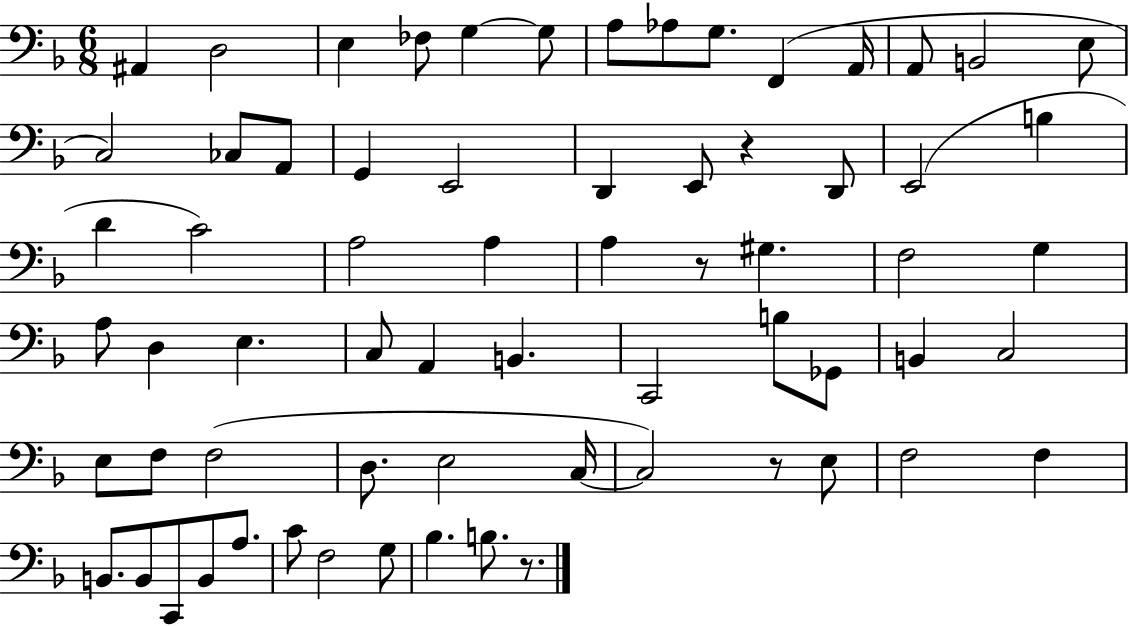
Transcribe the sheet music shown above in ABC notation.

X:1
T:
M:6/8
L:1/8
K:F clef=bass
^A,,2 D,4 | E,2 _F, G,2- G, | A, _A, G,3/2 (F,,2 =A,,/2 | A,, =B,,4 E, |
C,4) _C, A,, | G,,2 E,,4 | D,,2 E,, z2 D,, | (E,,4 =B,2 |
D2 C4) | A,4 A,2 | A,2 z ^G,3 | F,4 G,2 |
A, D,2 E,3 | C, A,,2 =B,,3 | C,,4 =B, _G,, | =B,,2 C,4 |
E, F, (F,4 | D,3/2 E,4 C,/2- | C,4) z E, | F,4 F,2 |
=B,,3/2 =B,, C,, =B,, A,3/2 | C F,4 G, | B,3 =B,3/2 z3/2 |]